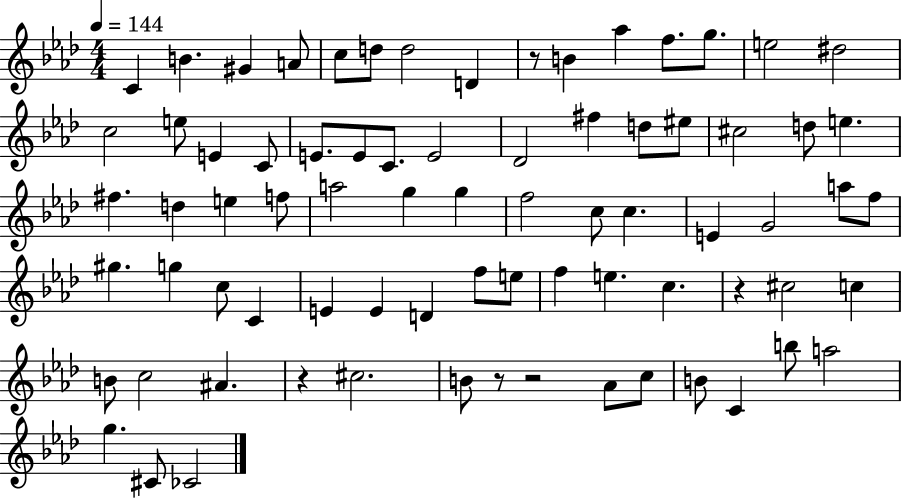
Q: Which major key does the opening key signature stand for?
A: Ab major